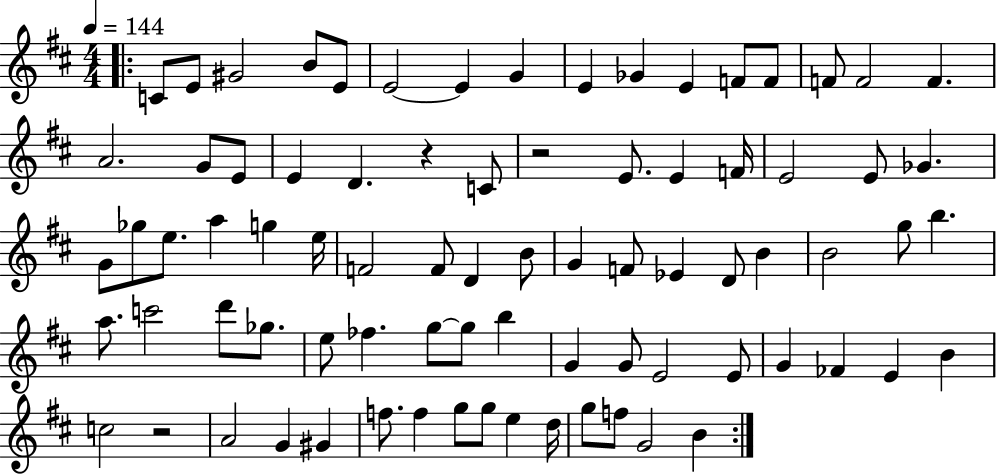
X:1
T:
M:4/4
L:1/8
Q:1/4=144
K:D
|: =C E ^G4 B E | E4- E2 G2 | E2 _G2 E2 =F =F | =F =F4 =F3 |
A6 G E | E2 D3 z2 =C | z4 E3/2 E2 =F/2 | E4 E _G3 |
G _g e3/2 a2 =g2 e/2 | =F4 =F D2 B | G2 =F _E2 D B2 | B4 g b3 |
a3/2 =c'4 d' _g3/2 | e _f3 g- g b2 | G2 G E4 E | G2 _F2 E2 B2 |
=c4 z4 | A4 G2 ^G2 | =f3/2 =f2 g g e2 d/2 | g =f G4 B2 :|